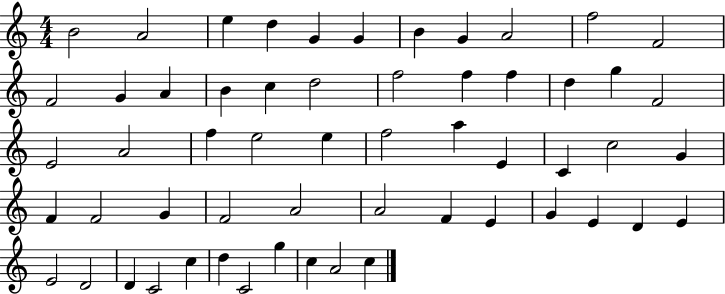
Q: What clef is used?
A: treble